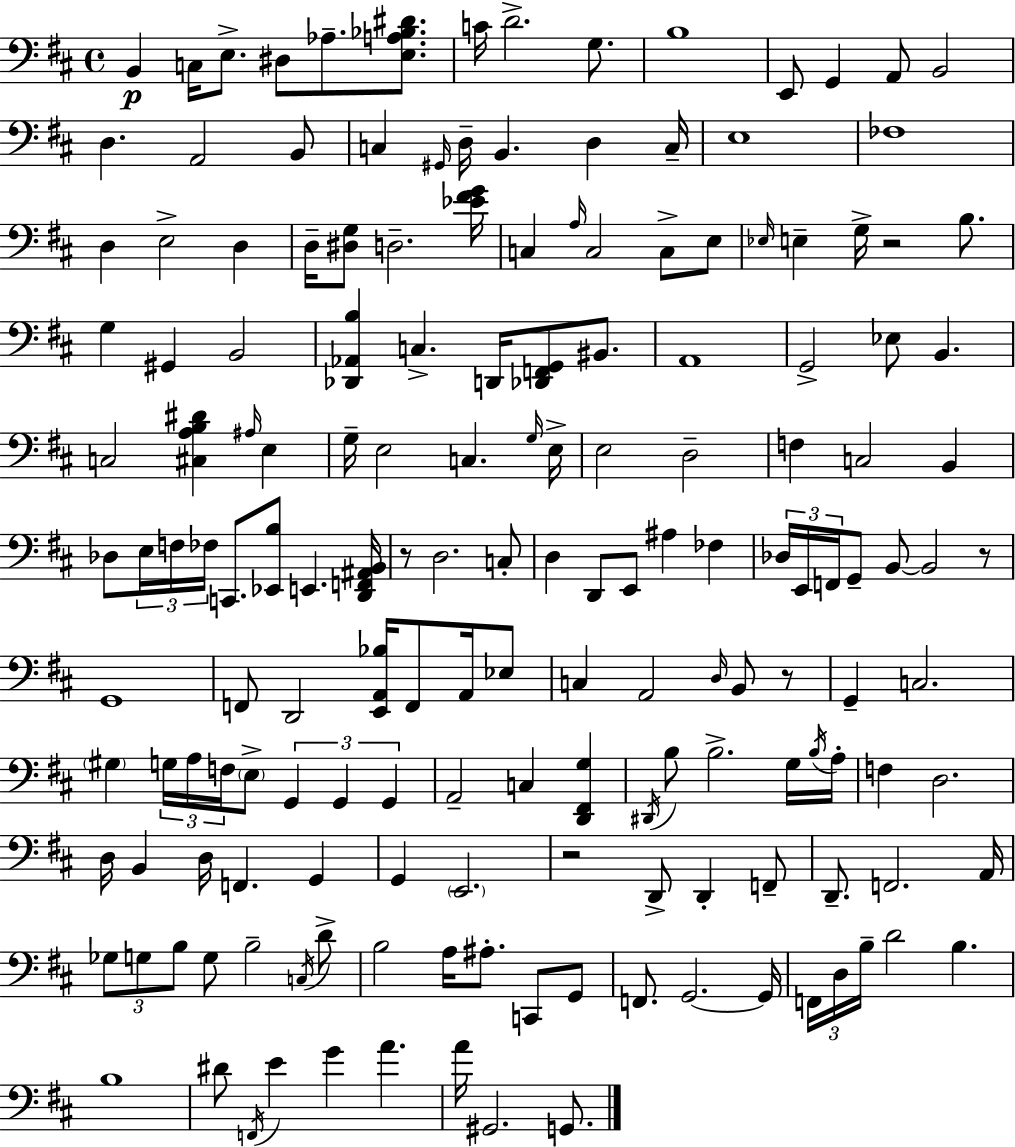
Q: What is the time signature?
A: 4/4